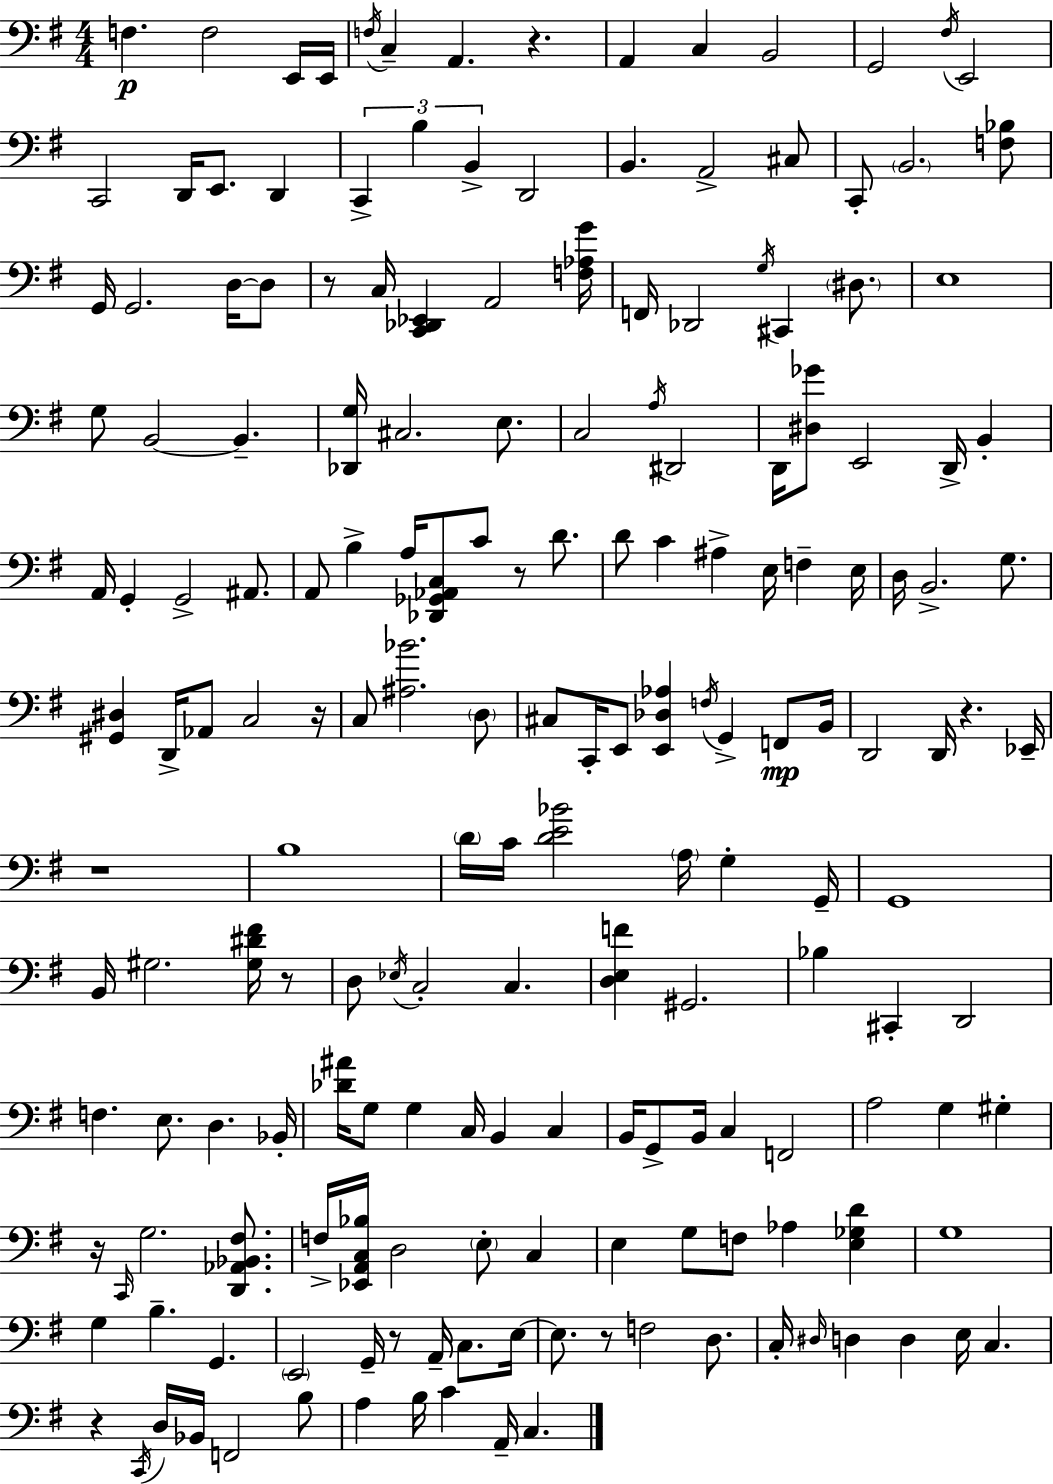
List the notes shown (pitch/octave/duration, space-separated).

F3/q. F3/h E2/s E2/s {F3/s} C3/q A2/q. R/q. A2/q C3/q B2/h G2/h {F#3/s} E2/h C2/h D2/s E2/e. D2/q 3(C2/q B3/q B2/q) D2/h B2/q. A2/h C#3/e C2/e B2/h. [F3,Bb3]/e G2/s G2/h. D3/s D3/e R/e C3/s [C2,Db2,Eb2]/q A2/h [F3,Ab3,G4]/s F2/s Db2/h {G3/s} C#2/q D#3/e. E3/w G3/e B2/h B2/q. [Db2,G3]/s C#3/h. E3/e. C3/h {A3/s} D#2/h D2/s [D#3,Gb4]/e E2/h D2/s B2/q A2/s G2/q G2/h A#2/e. A2/e B3/q A3/s [Db2,Gb2,Ab2,C3]/e C4/e R/e D4/e. D4/e C4/q A#3/q E3/s F3/q E3/s D3/s B2/h. G3/e. [G#2,D#3]/q D2/s Ab2/e C3/h R/s C3/e [A#3,Bb4]/h. D3/e C#3/e C2/s E2/e [E2,Db3,Ab3]/q {F3/s} G2/q F2/e B2/s D2/h D2/s R/q. Eb2/s R/w B3/w D4/s C4/s [D4,E4,Bb4]/h A3/s G3/q G2/s G2/w B2/s G#3/h. [G#3,D#4,F#4]/s R/e D3/e {Eb3/s} C3/h C3/q. [D3,E3,F4]/q G#2/h. Bb3/q C#2/q D2/h F3/q. E3/e. D3/q. Bb2/s [Db4,A#4]/s G3/e G3/q C3/s B2/q C3/q B2/s G2/e B2/s C3/q F2/h A3/h G3/q G#3/q R/s {C2/s} G3/h. [D2,Ab2,Bb2,F#3]/e. F3/s [Eb2,A2,C3,Bb3]/s D3/h E3/e C3/q E3/q G3/e F3/e Ab3/q [E3,Gb3,D4]/q G3/w G3/q B3/q. G2/q. E2/h G2/s R/e A2/s C3/e. E3/s E3/e. R/e F3/h D3/e. C3/s {D#3/s} D3/q D3/q E3/s C3/q. R/q {C2/s} D3/s Bb2/s F2/h B3/e A3/q B3/s C4/q A2/s C3/q.